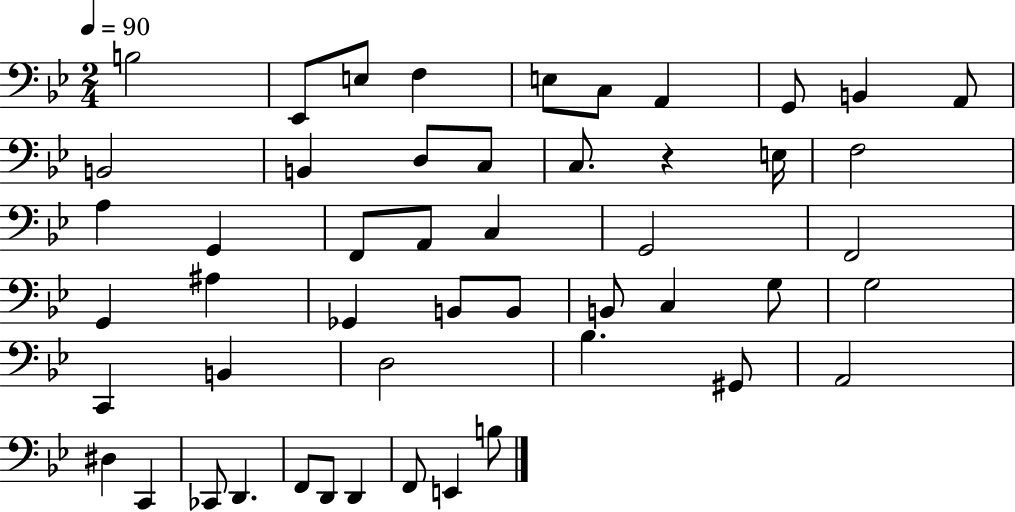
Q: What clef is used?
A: bass